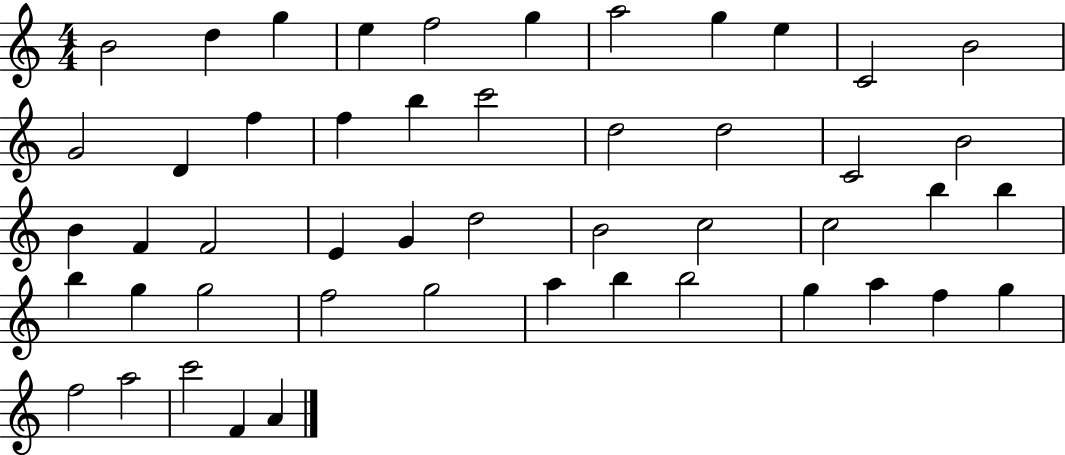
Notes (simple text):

B4/h D5/q G5/q E5/q F5/h G5/q A5/h G5/q E5/q C4/h B4/h G4/h D4/q F5/q F5/q B5/q C6/h D5/h D5/h C4/h B4/h B4/q F4/q F4/h E4/q G4/q D5/h B4/h C5/h C5/h B5/q B5/q B5/q G5/q G5/h F5/h G5/h A5/q B5/q B5/h G5/q A5/q F5/q G5/q F5/h A5/h C6/h F4/q A4/q